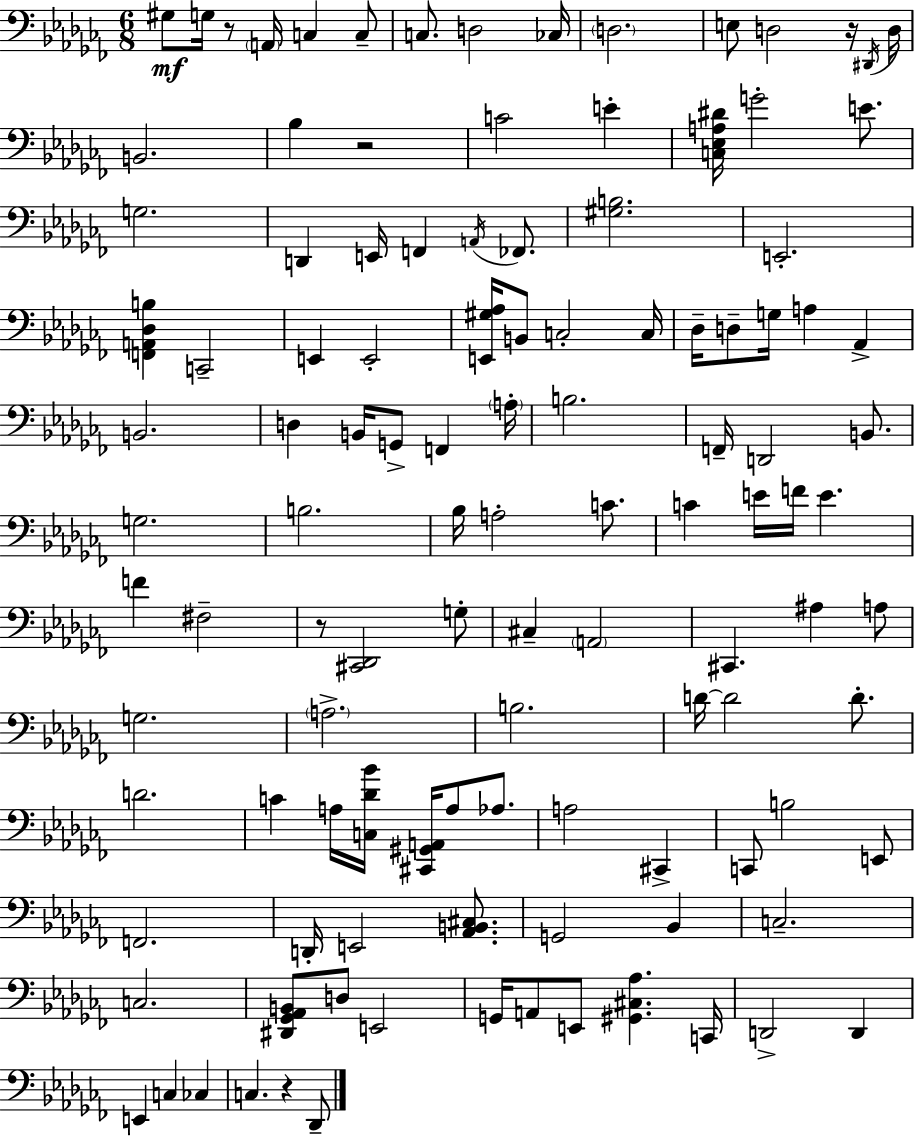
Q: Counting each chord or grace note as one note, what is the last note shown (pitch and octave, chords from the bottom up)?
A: Db2